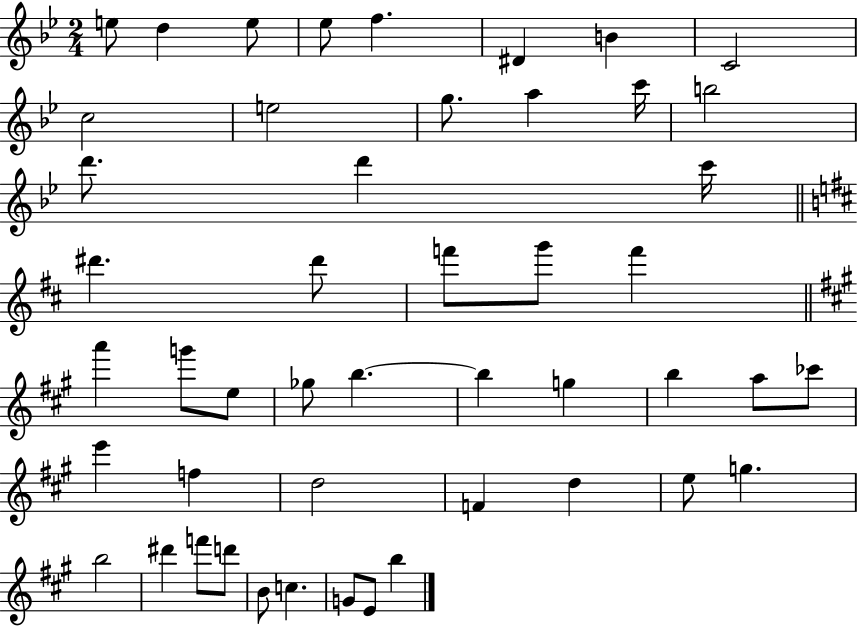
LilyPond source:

{
  \clef treble
  \numericTimeSignature
  \time 2/4
  \key bes \major
  e''8 d''4 e''8 | ees''8 f''4. | dis'4 b'4 | c'2 | \break c''2 | e''2 | g''8. a''4 c'''16 | b''2 | \break d'''8. d'''4 c'''16 | \bar "||" \break \key d \major dis'''4. dis'''8 | f'''8 g'''8 f'''4 | \bar "||" \break \key a \major a'''4 g'''8 e''8 | ges''8 b''4.~ | b''4 g''4 | b''4 a''8 ces'''8 | \break e'''4 f''4 | d''2 | f'4 d''4 | e''8 g''4. | \break b''2 | dis'''4 f'''8 d'''8 | b'8 c''4. | g'8 e'8 b''4 | \break \bar "|."
}